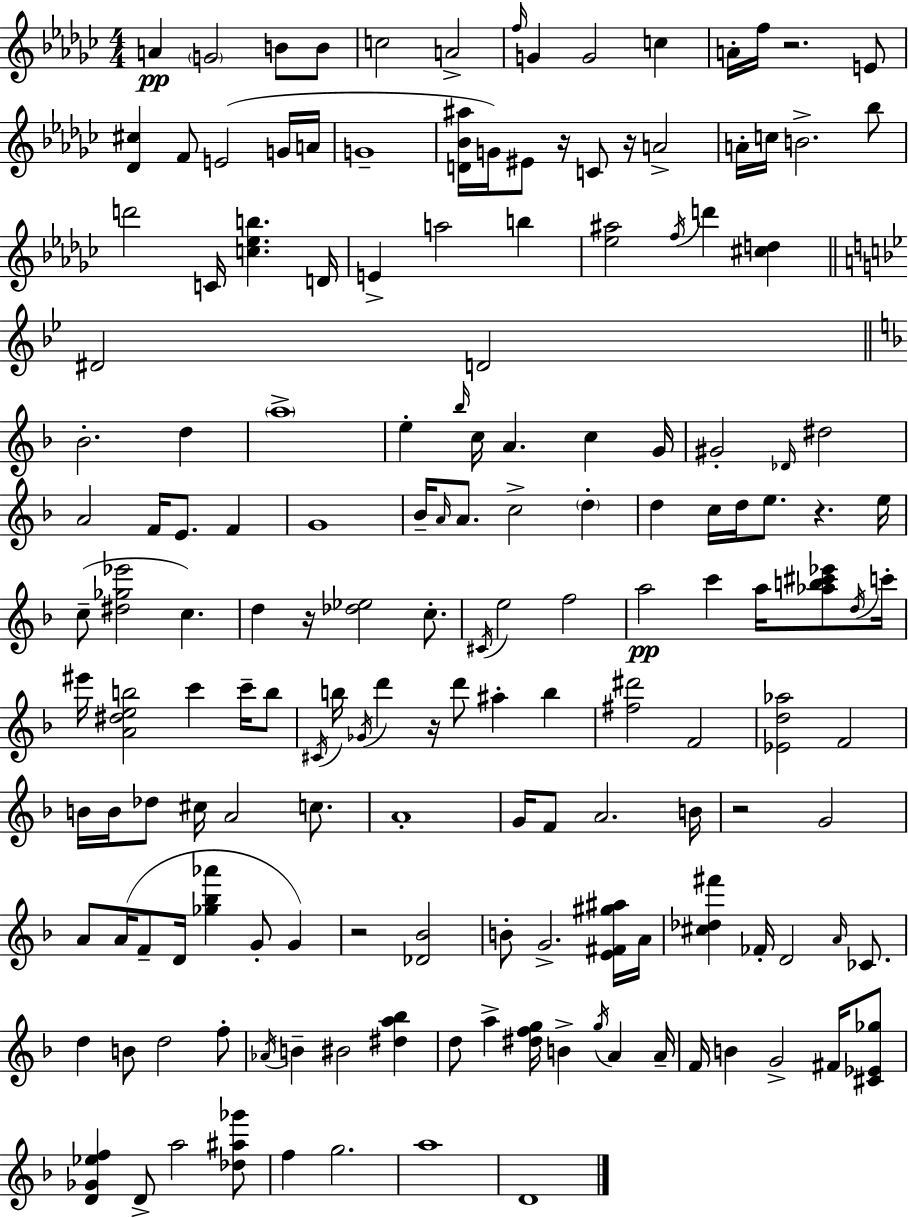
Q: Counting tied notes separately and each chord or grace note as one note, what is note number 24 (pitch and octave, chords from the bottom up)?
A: A4